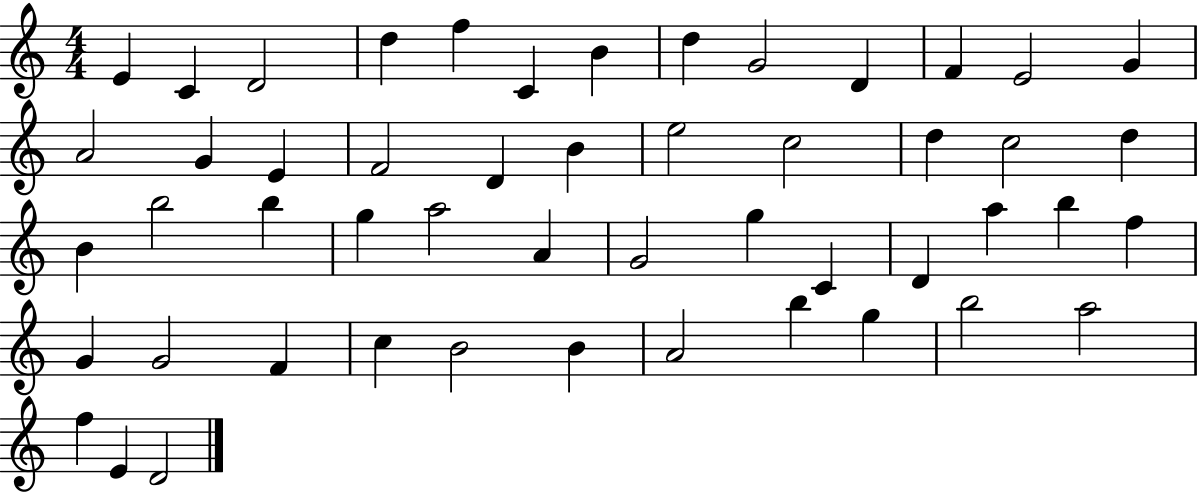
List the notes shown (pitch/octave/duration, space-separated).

E4/q C4/q D4/h D5/q F5/q C4/q B4/q D5/q G4/h D4/q F4/q E4/h G4/q A4/h G4/q E4/q F4/h D4/q B4/q E5/h C5/h D5/q C5/h D5/q B4/q B5/h B5/q G5/q A5/h A4/q G4/h G5/q C4/q D4/q A5/q B5/q F5/q G4/q G4/h F4/q C5/q B4/h B4/q A4/h B5/q G5/q B5/h A5/h F5/q E4/q D4/h